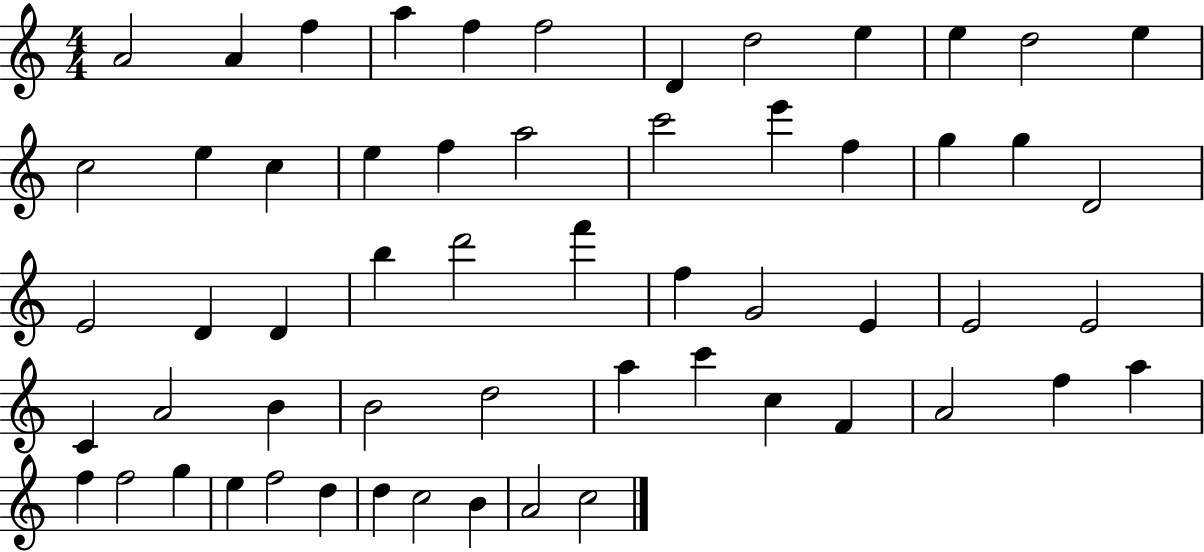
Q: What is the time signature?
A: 4/4